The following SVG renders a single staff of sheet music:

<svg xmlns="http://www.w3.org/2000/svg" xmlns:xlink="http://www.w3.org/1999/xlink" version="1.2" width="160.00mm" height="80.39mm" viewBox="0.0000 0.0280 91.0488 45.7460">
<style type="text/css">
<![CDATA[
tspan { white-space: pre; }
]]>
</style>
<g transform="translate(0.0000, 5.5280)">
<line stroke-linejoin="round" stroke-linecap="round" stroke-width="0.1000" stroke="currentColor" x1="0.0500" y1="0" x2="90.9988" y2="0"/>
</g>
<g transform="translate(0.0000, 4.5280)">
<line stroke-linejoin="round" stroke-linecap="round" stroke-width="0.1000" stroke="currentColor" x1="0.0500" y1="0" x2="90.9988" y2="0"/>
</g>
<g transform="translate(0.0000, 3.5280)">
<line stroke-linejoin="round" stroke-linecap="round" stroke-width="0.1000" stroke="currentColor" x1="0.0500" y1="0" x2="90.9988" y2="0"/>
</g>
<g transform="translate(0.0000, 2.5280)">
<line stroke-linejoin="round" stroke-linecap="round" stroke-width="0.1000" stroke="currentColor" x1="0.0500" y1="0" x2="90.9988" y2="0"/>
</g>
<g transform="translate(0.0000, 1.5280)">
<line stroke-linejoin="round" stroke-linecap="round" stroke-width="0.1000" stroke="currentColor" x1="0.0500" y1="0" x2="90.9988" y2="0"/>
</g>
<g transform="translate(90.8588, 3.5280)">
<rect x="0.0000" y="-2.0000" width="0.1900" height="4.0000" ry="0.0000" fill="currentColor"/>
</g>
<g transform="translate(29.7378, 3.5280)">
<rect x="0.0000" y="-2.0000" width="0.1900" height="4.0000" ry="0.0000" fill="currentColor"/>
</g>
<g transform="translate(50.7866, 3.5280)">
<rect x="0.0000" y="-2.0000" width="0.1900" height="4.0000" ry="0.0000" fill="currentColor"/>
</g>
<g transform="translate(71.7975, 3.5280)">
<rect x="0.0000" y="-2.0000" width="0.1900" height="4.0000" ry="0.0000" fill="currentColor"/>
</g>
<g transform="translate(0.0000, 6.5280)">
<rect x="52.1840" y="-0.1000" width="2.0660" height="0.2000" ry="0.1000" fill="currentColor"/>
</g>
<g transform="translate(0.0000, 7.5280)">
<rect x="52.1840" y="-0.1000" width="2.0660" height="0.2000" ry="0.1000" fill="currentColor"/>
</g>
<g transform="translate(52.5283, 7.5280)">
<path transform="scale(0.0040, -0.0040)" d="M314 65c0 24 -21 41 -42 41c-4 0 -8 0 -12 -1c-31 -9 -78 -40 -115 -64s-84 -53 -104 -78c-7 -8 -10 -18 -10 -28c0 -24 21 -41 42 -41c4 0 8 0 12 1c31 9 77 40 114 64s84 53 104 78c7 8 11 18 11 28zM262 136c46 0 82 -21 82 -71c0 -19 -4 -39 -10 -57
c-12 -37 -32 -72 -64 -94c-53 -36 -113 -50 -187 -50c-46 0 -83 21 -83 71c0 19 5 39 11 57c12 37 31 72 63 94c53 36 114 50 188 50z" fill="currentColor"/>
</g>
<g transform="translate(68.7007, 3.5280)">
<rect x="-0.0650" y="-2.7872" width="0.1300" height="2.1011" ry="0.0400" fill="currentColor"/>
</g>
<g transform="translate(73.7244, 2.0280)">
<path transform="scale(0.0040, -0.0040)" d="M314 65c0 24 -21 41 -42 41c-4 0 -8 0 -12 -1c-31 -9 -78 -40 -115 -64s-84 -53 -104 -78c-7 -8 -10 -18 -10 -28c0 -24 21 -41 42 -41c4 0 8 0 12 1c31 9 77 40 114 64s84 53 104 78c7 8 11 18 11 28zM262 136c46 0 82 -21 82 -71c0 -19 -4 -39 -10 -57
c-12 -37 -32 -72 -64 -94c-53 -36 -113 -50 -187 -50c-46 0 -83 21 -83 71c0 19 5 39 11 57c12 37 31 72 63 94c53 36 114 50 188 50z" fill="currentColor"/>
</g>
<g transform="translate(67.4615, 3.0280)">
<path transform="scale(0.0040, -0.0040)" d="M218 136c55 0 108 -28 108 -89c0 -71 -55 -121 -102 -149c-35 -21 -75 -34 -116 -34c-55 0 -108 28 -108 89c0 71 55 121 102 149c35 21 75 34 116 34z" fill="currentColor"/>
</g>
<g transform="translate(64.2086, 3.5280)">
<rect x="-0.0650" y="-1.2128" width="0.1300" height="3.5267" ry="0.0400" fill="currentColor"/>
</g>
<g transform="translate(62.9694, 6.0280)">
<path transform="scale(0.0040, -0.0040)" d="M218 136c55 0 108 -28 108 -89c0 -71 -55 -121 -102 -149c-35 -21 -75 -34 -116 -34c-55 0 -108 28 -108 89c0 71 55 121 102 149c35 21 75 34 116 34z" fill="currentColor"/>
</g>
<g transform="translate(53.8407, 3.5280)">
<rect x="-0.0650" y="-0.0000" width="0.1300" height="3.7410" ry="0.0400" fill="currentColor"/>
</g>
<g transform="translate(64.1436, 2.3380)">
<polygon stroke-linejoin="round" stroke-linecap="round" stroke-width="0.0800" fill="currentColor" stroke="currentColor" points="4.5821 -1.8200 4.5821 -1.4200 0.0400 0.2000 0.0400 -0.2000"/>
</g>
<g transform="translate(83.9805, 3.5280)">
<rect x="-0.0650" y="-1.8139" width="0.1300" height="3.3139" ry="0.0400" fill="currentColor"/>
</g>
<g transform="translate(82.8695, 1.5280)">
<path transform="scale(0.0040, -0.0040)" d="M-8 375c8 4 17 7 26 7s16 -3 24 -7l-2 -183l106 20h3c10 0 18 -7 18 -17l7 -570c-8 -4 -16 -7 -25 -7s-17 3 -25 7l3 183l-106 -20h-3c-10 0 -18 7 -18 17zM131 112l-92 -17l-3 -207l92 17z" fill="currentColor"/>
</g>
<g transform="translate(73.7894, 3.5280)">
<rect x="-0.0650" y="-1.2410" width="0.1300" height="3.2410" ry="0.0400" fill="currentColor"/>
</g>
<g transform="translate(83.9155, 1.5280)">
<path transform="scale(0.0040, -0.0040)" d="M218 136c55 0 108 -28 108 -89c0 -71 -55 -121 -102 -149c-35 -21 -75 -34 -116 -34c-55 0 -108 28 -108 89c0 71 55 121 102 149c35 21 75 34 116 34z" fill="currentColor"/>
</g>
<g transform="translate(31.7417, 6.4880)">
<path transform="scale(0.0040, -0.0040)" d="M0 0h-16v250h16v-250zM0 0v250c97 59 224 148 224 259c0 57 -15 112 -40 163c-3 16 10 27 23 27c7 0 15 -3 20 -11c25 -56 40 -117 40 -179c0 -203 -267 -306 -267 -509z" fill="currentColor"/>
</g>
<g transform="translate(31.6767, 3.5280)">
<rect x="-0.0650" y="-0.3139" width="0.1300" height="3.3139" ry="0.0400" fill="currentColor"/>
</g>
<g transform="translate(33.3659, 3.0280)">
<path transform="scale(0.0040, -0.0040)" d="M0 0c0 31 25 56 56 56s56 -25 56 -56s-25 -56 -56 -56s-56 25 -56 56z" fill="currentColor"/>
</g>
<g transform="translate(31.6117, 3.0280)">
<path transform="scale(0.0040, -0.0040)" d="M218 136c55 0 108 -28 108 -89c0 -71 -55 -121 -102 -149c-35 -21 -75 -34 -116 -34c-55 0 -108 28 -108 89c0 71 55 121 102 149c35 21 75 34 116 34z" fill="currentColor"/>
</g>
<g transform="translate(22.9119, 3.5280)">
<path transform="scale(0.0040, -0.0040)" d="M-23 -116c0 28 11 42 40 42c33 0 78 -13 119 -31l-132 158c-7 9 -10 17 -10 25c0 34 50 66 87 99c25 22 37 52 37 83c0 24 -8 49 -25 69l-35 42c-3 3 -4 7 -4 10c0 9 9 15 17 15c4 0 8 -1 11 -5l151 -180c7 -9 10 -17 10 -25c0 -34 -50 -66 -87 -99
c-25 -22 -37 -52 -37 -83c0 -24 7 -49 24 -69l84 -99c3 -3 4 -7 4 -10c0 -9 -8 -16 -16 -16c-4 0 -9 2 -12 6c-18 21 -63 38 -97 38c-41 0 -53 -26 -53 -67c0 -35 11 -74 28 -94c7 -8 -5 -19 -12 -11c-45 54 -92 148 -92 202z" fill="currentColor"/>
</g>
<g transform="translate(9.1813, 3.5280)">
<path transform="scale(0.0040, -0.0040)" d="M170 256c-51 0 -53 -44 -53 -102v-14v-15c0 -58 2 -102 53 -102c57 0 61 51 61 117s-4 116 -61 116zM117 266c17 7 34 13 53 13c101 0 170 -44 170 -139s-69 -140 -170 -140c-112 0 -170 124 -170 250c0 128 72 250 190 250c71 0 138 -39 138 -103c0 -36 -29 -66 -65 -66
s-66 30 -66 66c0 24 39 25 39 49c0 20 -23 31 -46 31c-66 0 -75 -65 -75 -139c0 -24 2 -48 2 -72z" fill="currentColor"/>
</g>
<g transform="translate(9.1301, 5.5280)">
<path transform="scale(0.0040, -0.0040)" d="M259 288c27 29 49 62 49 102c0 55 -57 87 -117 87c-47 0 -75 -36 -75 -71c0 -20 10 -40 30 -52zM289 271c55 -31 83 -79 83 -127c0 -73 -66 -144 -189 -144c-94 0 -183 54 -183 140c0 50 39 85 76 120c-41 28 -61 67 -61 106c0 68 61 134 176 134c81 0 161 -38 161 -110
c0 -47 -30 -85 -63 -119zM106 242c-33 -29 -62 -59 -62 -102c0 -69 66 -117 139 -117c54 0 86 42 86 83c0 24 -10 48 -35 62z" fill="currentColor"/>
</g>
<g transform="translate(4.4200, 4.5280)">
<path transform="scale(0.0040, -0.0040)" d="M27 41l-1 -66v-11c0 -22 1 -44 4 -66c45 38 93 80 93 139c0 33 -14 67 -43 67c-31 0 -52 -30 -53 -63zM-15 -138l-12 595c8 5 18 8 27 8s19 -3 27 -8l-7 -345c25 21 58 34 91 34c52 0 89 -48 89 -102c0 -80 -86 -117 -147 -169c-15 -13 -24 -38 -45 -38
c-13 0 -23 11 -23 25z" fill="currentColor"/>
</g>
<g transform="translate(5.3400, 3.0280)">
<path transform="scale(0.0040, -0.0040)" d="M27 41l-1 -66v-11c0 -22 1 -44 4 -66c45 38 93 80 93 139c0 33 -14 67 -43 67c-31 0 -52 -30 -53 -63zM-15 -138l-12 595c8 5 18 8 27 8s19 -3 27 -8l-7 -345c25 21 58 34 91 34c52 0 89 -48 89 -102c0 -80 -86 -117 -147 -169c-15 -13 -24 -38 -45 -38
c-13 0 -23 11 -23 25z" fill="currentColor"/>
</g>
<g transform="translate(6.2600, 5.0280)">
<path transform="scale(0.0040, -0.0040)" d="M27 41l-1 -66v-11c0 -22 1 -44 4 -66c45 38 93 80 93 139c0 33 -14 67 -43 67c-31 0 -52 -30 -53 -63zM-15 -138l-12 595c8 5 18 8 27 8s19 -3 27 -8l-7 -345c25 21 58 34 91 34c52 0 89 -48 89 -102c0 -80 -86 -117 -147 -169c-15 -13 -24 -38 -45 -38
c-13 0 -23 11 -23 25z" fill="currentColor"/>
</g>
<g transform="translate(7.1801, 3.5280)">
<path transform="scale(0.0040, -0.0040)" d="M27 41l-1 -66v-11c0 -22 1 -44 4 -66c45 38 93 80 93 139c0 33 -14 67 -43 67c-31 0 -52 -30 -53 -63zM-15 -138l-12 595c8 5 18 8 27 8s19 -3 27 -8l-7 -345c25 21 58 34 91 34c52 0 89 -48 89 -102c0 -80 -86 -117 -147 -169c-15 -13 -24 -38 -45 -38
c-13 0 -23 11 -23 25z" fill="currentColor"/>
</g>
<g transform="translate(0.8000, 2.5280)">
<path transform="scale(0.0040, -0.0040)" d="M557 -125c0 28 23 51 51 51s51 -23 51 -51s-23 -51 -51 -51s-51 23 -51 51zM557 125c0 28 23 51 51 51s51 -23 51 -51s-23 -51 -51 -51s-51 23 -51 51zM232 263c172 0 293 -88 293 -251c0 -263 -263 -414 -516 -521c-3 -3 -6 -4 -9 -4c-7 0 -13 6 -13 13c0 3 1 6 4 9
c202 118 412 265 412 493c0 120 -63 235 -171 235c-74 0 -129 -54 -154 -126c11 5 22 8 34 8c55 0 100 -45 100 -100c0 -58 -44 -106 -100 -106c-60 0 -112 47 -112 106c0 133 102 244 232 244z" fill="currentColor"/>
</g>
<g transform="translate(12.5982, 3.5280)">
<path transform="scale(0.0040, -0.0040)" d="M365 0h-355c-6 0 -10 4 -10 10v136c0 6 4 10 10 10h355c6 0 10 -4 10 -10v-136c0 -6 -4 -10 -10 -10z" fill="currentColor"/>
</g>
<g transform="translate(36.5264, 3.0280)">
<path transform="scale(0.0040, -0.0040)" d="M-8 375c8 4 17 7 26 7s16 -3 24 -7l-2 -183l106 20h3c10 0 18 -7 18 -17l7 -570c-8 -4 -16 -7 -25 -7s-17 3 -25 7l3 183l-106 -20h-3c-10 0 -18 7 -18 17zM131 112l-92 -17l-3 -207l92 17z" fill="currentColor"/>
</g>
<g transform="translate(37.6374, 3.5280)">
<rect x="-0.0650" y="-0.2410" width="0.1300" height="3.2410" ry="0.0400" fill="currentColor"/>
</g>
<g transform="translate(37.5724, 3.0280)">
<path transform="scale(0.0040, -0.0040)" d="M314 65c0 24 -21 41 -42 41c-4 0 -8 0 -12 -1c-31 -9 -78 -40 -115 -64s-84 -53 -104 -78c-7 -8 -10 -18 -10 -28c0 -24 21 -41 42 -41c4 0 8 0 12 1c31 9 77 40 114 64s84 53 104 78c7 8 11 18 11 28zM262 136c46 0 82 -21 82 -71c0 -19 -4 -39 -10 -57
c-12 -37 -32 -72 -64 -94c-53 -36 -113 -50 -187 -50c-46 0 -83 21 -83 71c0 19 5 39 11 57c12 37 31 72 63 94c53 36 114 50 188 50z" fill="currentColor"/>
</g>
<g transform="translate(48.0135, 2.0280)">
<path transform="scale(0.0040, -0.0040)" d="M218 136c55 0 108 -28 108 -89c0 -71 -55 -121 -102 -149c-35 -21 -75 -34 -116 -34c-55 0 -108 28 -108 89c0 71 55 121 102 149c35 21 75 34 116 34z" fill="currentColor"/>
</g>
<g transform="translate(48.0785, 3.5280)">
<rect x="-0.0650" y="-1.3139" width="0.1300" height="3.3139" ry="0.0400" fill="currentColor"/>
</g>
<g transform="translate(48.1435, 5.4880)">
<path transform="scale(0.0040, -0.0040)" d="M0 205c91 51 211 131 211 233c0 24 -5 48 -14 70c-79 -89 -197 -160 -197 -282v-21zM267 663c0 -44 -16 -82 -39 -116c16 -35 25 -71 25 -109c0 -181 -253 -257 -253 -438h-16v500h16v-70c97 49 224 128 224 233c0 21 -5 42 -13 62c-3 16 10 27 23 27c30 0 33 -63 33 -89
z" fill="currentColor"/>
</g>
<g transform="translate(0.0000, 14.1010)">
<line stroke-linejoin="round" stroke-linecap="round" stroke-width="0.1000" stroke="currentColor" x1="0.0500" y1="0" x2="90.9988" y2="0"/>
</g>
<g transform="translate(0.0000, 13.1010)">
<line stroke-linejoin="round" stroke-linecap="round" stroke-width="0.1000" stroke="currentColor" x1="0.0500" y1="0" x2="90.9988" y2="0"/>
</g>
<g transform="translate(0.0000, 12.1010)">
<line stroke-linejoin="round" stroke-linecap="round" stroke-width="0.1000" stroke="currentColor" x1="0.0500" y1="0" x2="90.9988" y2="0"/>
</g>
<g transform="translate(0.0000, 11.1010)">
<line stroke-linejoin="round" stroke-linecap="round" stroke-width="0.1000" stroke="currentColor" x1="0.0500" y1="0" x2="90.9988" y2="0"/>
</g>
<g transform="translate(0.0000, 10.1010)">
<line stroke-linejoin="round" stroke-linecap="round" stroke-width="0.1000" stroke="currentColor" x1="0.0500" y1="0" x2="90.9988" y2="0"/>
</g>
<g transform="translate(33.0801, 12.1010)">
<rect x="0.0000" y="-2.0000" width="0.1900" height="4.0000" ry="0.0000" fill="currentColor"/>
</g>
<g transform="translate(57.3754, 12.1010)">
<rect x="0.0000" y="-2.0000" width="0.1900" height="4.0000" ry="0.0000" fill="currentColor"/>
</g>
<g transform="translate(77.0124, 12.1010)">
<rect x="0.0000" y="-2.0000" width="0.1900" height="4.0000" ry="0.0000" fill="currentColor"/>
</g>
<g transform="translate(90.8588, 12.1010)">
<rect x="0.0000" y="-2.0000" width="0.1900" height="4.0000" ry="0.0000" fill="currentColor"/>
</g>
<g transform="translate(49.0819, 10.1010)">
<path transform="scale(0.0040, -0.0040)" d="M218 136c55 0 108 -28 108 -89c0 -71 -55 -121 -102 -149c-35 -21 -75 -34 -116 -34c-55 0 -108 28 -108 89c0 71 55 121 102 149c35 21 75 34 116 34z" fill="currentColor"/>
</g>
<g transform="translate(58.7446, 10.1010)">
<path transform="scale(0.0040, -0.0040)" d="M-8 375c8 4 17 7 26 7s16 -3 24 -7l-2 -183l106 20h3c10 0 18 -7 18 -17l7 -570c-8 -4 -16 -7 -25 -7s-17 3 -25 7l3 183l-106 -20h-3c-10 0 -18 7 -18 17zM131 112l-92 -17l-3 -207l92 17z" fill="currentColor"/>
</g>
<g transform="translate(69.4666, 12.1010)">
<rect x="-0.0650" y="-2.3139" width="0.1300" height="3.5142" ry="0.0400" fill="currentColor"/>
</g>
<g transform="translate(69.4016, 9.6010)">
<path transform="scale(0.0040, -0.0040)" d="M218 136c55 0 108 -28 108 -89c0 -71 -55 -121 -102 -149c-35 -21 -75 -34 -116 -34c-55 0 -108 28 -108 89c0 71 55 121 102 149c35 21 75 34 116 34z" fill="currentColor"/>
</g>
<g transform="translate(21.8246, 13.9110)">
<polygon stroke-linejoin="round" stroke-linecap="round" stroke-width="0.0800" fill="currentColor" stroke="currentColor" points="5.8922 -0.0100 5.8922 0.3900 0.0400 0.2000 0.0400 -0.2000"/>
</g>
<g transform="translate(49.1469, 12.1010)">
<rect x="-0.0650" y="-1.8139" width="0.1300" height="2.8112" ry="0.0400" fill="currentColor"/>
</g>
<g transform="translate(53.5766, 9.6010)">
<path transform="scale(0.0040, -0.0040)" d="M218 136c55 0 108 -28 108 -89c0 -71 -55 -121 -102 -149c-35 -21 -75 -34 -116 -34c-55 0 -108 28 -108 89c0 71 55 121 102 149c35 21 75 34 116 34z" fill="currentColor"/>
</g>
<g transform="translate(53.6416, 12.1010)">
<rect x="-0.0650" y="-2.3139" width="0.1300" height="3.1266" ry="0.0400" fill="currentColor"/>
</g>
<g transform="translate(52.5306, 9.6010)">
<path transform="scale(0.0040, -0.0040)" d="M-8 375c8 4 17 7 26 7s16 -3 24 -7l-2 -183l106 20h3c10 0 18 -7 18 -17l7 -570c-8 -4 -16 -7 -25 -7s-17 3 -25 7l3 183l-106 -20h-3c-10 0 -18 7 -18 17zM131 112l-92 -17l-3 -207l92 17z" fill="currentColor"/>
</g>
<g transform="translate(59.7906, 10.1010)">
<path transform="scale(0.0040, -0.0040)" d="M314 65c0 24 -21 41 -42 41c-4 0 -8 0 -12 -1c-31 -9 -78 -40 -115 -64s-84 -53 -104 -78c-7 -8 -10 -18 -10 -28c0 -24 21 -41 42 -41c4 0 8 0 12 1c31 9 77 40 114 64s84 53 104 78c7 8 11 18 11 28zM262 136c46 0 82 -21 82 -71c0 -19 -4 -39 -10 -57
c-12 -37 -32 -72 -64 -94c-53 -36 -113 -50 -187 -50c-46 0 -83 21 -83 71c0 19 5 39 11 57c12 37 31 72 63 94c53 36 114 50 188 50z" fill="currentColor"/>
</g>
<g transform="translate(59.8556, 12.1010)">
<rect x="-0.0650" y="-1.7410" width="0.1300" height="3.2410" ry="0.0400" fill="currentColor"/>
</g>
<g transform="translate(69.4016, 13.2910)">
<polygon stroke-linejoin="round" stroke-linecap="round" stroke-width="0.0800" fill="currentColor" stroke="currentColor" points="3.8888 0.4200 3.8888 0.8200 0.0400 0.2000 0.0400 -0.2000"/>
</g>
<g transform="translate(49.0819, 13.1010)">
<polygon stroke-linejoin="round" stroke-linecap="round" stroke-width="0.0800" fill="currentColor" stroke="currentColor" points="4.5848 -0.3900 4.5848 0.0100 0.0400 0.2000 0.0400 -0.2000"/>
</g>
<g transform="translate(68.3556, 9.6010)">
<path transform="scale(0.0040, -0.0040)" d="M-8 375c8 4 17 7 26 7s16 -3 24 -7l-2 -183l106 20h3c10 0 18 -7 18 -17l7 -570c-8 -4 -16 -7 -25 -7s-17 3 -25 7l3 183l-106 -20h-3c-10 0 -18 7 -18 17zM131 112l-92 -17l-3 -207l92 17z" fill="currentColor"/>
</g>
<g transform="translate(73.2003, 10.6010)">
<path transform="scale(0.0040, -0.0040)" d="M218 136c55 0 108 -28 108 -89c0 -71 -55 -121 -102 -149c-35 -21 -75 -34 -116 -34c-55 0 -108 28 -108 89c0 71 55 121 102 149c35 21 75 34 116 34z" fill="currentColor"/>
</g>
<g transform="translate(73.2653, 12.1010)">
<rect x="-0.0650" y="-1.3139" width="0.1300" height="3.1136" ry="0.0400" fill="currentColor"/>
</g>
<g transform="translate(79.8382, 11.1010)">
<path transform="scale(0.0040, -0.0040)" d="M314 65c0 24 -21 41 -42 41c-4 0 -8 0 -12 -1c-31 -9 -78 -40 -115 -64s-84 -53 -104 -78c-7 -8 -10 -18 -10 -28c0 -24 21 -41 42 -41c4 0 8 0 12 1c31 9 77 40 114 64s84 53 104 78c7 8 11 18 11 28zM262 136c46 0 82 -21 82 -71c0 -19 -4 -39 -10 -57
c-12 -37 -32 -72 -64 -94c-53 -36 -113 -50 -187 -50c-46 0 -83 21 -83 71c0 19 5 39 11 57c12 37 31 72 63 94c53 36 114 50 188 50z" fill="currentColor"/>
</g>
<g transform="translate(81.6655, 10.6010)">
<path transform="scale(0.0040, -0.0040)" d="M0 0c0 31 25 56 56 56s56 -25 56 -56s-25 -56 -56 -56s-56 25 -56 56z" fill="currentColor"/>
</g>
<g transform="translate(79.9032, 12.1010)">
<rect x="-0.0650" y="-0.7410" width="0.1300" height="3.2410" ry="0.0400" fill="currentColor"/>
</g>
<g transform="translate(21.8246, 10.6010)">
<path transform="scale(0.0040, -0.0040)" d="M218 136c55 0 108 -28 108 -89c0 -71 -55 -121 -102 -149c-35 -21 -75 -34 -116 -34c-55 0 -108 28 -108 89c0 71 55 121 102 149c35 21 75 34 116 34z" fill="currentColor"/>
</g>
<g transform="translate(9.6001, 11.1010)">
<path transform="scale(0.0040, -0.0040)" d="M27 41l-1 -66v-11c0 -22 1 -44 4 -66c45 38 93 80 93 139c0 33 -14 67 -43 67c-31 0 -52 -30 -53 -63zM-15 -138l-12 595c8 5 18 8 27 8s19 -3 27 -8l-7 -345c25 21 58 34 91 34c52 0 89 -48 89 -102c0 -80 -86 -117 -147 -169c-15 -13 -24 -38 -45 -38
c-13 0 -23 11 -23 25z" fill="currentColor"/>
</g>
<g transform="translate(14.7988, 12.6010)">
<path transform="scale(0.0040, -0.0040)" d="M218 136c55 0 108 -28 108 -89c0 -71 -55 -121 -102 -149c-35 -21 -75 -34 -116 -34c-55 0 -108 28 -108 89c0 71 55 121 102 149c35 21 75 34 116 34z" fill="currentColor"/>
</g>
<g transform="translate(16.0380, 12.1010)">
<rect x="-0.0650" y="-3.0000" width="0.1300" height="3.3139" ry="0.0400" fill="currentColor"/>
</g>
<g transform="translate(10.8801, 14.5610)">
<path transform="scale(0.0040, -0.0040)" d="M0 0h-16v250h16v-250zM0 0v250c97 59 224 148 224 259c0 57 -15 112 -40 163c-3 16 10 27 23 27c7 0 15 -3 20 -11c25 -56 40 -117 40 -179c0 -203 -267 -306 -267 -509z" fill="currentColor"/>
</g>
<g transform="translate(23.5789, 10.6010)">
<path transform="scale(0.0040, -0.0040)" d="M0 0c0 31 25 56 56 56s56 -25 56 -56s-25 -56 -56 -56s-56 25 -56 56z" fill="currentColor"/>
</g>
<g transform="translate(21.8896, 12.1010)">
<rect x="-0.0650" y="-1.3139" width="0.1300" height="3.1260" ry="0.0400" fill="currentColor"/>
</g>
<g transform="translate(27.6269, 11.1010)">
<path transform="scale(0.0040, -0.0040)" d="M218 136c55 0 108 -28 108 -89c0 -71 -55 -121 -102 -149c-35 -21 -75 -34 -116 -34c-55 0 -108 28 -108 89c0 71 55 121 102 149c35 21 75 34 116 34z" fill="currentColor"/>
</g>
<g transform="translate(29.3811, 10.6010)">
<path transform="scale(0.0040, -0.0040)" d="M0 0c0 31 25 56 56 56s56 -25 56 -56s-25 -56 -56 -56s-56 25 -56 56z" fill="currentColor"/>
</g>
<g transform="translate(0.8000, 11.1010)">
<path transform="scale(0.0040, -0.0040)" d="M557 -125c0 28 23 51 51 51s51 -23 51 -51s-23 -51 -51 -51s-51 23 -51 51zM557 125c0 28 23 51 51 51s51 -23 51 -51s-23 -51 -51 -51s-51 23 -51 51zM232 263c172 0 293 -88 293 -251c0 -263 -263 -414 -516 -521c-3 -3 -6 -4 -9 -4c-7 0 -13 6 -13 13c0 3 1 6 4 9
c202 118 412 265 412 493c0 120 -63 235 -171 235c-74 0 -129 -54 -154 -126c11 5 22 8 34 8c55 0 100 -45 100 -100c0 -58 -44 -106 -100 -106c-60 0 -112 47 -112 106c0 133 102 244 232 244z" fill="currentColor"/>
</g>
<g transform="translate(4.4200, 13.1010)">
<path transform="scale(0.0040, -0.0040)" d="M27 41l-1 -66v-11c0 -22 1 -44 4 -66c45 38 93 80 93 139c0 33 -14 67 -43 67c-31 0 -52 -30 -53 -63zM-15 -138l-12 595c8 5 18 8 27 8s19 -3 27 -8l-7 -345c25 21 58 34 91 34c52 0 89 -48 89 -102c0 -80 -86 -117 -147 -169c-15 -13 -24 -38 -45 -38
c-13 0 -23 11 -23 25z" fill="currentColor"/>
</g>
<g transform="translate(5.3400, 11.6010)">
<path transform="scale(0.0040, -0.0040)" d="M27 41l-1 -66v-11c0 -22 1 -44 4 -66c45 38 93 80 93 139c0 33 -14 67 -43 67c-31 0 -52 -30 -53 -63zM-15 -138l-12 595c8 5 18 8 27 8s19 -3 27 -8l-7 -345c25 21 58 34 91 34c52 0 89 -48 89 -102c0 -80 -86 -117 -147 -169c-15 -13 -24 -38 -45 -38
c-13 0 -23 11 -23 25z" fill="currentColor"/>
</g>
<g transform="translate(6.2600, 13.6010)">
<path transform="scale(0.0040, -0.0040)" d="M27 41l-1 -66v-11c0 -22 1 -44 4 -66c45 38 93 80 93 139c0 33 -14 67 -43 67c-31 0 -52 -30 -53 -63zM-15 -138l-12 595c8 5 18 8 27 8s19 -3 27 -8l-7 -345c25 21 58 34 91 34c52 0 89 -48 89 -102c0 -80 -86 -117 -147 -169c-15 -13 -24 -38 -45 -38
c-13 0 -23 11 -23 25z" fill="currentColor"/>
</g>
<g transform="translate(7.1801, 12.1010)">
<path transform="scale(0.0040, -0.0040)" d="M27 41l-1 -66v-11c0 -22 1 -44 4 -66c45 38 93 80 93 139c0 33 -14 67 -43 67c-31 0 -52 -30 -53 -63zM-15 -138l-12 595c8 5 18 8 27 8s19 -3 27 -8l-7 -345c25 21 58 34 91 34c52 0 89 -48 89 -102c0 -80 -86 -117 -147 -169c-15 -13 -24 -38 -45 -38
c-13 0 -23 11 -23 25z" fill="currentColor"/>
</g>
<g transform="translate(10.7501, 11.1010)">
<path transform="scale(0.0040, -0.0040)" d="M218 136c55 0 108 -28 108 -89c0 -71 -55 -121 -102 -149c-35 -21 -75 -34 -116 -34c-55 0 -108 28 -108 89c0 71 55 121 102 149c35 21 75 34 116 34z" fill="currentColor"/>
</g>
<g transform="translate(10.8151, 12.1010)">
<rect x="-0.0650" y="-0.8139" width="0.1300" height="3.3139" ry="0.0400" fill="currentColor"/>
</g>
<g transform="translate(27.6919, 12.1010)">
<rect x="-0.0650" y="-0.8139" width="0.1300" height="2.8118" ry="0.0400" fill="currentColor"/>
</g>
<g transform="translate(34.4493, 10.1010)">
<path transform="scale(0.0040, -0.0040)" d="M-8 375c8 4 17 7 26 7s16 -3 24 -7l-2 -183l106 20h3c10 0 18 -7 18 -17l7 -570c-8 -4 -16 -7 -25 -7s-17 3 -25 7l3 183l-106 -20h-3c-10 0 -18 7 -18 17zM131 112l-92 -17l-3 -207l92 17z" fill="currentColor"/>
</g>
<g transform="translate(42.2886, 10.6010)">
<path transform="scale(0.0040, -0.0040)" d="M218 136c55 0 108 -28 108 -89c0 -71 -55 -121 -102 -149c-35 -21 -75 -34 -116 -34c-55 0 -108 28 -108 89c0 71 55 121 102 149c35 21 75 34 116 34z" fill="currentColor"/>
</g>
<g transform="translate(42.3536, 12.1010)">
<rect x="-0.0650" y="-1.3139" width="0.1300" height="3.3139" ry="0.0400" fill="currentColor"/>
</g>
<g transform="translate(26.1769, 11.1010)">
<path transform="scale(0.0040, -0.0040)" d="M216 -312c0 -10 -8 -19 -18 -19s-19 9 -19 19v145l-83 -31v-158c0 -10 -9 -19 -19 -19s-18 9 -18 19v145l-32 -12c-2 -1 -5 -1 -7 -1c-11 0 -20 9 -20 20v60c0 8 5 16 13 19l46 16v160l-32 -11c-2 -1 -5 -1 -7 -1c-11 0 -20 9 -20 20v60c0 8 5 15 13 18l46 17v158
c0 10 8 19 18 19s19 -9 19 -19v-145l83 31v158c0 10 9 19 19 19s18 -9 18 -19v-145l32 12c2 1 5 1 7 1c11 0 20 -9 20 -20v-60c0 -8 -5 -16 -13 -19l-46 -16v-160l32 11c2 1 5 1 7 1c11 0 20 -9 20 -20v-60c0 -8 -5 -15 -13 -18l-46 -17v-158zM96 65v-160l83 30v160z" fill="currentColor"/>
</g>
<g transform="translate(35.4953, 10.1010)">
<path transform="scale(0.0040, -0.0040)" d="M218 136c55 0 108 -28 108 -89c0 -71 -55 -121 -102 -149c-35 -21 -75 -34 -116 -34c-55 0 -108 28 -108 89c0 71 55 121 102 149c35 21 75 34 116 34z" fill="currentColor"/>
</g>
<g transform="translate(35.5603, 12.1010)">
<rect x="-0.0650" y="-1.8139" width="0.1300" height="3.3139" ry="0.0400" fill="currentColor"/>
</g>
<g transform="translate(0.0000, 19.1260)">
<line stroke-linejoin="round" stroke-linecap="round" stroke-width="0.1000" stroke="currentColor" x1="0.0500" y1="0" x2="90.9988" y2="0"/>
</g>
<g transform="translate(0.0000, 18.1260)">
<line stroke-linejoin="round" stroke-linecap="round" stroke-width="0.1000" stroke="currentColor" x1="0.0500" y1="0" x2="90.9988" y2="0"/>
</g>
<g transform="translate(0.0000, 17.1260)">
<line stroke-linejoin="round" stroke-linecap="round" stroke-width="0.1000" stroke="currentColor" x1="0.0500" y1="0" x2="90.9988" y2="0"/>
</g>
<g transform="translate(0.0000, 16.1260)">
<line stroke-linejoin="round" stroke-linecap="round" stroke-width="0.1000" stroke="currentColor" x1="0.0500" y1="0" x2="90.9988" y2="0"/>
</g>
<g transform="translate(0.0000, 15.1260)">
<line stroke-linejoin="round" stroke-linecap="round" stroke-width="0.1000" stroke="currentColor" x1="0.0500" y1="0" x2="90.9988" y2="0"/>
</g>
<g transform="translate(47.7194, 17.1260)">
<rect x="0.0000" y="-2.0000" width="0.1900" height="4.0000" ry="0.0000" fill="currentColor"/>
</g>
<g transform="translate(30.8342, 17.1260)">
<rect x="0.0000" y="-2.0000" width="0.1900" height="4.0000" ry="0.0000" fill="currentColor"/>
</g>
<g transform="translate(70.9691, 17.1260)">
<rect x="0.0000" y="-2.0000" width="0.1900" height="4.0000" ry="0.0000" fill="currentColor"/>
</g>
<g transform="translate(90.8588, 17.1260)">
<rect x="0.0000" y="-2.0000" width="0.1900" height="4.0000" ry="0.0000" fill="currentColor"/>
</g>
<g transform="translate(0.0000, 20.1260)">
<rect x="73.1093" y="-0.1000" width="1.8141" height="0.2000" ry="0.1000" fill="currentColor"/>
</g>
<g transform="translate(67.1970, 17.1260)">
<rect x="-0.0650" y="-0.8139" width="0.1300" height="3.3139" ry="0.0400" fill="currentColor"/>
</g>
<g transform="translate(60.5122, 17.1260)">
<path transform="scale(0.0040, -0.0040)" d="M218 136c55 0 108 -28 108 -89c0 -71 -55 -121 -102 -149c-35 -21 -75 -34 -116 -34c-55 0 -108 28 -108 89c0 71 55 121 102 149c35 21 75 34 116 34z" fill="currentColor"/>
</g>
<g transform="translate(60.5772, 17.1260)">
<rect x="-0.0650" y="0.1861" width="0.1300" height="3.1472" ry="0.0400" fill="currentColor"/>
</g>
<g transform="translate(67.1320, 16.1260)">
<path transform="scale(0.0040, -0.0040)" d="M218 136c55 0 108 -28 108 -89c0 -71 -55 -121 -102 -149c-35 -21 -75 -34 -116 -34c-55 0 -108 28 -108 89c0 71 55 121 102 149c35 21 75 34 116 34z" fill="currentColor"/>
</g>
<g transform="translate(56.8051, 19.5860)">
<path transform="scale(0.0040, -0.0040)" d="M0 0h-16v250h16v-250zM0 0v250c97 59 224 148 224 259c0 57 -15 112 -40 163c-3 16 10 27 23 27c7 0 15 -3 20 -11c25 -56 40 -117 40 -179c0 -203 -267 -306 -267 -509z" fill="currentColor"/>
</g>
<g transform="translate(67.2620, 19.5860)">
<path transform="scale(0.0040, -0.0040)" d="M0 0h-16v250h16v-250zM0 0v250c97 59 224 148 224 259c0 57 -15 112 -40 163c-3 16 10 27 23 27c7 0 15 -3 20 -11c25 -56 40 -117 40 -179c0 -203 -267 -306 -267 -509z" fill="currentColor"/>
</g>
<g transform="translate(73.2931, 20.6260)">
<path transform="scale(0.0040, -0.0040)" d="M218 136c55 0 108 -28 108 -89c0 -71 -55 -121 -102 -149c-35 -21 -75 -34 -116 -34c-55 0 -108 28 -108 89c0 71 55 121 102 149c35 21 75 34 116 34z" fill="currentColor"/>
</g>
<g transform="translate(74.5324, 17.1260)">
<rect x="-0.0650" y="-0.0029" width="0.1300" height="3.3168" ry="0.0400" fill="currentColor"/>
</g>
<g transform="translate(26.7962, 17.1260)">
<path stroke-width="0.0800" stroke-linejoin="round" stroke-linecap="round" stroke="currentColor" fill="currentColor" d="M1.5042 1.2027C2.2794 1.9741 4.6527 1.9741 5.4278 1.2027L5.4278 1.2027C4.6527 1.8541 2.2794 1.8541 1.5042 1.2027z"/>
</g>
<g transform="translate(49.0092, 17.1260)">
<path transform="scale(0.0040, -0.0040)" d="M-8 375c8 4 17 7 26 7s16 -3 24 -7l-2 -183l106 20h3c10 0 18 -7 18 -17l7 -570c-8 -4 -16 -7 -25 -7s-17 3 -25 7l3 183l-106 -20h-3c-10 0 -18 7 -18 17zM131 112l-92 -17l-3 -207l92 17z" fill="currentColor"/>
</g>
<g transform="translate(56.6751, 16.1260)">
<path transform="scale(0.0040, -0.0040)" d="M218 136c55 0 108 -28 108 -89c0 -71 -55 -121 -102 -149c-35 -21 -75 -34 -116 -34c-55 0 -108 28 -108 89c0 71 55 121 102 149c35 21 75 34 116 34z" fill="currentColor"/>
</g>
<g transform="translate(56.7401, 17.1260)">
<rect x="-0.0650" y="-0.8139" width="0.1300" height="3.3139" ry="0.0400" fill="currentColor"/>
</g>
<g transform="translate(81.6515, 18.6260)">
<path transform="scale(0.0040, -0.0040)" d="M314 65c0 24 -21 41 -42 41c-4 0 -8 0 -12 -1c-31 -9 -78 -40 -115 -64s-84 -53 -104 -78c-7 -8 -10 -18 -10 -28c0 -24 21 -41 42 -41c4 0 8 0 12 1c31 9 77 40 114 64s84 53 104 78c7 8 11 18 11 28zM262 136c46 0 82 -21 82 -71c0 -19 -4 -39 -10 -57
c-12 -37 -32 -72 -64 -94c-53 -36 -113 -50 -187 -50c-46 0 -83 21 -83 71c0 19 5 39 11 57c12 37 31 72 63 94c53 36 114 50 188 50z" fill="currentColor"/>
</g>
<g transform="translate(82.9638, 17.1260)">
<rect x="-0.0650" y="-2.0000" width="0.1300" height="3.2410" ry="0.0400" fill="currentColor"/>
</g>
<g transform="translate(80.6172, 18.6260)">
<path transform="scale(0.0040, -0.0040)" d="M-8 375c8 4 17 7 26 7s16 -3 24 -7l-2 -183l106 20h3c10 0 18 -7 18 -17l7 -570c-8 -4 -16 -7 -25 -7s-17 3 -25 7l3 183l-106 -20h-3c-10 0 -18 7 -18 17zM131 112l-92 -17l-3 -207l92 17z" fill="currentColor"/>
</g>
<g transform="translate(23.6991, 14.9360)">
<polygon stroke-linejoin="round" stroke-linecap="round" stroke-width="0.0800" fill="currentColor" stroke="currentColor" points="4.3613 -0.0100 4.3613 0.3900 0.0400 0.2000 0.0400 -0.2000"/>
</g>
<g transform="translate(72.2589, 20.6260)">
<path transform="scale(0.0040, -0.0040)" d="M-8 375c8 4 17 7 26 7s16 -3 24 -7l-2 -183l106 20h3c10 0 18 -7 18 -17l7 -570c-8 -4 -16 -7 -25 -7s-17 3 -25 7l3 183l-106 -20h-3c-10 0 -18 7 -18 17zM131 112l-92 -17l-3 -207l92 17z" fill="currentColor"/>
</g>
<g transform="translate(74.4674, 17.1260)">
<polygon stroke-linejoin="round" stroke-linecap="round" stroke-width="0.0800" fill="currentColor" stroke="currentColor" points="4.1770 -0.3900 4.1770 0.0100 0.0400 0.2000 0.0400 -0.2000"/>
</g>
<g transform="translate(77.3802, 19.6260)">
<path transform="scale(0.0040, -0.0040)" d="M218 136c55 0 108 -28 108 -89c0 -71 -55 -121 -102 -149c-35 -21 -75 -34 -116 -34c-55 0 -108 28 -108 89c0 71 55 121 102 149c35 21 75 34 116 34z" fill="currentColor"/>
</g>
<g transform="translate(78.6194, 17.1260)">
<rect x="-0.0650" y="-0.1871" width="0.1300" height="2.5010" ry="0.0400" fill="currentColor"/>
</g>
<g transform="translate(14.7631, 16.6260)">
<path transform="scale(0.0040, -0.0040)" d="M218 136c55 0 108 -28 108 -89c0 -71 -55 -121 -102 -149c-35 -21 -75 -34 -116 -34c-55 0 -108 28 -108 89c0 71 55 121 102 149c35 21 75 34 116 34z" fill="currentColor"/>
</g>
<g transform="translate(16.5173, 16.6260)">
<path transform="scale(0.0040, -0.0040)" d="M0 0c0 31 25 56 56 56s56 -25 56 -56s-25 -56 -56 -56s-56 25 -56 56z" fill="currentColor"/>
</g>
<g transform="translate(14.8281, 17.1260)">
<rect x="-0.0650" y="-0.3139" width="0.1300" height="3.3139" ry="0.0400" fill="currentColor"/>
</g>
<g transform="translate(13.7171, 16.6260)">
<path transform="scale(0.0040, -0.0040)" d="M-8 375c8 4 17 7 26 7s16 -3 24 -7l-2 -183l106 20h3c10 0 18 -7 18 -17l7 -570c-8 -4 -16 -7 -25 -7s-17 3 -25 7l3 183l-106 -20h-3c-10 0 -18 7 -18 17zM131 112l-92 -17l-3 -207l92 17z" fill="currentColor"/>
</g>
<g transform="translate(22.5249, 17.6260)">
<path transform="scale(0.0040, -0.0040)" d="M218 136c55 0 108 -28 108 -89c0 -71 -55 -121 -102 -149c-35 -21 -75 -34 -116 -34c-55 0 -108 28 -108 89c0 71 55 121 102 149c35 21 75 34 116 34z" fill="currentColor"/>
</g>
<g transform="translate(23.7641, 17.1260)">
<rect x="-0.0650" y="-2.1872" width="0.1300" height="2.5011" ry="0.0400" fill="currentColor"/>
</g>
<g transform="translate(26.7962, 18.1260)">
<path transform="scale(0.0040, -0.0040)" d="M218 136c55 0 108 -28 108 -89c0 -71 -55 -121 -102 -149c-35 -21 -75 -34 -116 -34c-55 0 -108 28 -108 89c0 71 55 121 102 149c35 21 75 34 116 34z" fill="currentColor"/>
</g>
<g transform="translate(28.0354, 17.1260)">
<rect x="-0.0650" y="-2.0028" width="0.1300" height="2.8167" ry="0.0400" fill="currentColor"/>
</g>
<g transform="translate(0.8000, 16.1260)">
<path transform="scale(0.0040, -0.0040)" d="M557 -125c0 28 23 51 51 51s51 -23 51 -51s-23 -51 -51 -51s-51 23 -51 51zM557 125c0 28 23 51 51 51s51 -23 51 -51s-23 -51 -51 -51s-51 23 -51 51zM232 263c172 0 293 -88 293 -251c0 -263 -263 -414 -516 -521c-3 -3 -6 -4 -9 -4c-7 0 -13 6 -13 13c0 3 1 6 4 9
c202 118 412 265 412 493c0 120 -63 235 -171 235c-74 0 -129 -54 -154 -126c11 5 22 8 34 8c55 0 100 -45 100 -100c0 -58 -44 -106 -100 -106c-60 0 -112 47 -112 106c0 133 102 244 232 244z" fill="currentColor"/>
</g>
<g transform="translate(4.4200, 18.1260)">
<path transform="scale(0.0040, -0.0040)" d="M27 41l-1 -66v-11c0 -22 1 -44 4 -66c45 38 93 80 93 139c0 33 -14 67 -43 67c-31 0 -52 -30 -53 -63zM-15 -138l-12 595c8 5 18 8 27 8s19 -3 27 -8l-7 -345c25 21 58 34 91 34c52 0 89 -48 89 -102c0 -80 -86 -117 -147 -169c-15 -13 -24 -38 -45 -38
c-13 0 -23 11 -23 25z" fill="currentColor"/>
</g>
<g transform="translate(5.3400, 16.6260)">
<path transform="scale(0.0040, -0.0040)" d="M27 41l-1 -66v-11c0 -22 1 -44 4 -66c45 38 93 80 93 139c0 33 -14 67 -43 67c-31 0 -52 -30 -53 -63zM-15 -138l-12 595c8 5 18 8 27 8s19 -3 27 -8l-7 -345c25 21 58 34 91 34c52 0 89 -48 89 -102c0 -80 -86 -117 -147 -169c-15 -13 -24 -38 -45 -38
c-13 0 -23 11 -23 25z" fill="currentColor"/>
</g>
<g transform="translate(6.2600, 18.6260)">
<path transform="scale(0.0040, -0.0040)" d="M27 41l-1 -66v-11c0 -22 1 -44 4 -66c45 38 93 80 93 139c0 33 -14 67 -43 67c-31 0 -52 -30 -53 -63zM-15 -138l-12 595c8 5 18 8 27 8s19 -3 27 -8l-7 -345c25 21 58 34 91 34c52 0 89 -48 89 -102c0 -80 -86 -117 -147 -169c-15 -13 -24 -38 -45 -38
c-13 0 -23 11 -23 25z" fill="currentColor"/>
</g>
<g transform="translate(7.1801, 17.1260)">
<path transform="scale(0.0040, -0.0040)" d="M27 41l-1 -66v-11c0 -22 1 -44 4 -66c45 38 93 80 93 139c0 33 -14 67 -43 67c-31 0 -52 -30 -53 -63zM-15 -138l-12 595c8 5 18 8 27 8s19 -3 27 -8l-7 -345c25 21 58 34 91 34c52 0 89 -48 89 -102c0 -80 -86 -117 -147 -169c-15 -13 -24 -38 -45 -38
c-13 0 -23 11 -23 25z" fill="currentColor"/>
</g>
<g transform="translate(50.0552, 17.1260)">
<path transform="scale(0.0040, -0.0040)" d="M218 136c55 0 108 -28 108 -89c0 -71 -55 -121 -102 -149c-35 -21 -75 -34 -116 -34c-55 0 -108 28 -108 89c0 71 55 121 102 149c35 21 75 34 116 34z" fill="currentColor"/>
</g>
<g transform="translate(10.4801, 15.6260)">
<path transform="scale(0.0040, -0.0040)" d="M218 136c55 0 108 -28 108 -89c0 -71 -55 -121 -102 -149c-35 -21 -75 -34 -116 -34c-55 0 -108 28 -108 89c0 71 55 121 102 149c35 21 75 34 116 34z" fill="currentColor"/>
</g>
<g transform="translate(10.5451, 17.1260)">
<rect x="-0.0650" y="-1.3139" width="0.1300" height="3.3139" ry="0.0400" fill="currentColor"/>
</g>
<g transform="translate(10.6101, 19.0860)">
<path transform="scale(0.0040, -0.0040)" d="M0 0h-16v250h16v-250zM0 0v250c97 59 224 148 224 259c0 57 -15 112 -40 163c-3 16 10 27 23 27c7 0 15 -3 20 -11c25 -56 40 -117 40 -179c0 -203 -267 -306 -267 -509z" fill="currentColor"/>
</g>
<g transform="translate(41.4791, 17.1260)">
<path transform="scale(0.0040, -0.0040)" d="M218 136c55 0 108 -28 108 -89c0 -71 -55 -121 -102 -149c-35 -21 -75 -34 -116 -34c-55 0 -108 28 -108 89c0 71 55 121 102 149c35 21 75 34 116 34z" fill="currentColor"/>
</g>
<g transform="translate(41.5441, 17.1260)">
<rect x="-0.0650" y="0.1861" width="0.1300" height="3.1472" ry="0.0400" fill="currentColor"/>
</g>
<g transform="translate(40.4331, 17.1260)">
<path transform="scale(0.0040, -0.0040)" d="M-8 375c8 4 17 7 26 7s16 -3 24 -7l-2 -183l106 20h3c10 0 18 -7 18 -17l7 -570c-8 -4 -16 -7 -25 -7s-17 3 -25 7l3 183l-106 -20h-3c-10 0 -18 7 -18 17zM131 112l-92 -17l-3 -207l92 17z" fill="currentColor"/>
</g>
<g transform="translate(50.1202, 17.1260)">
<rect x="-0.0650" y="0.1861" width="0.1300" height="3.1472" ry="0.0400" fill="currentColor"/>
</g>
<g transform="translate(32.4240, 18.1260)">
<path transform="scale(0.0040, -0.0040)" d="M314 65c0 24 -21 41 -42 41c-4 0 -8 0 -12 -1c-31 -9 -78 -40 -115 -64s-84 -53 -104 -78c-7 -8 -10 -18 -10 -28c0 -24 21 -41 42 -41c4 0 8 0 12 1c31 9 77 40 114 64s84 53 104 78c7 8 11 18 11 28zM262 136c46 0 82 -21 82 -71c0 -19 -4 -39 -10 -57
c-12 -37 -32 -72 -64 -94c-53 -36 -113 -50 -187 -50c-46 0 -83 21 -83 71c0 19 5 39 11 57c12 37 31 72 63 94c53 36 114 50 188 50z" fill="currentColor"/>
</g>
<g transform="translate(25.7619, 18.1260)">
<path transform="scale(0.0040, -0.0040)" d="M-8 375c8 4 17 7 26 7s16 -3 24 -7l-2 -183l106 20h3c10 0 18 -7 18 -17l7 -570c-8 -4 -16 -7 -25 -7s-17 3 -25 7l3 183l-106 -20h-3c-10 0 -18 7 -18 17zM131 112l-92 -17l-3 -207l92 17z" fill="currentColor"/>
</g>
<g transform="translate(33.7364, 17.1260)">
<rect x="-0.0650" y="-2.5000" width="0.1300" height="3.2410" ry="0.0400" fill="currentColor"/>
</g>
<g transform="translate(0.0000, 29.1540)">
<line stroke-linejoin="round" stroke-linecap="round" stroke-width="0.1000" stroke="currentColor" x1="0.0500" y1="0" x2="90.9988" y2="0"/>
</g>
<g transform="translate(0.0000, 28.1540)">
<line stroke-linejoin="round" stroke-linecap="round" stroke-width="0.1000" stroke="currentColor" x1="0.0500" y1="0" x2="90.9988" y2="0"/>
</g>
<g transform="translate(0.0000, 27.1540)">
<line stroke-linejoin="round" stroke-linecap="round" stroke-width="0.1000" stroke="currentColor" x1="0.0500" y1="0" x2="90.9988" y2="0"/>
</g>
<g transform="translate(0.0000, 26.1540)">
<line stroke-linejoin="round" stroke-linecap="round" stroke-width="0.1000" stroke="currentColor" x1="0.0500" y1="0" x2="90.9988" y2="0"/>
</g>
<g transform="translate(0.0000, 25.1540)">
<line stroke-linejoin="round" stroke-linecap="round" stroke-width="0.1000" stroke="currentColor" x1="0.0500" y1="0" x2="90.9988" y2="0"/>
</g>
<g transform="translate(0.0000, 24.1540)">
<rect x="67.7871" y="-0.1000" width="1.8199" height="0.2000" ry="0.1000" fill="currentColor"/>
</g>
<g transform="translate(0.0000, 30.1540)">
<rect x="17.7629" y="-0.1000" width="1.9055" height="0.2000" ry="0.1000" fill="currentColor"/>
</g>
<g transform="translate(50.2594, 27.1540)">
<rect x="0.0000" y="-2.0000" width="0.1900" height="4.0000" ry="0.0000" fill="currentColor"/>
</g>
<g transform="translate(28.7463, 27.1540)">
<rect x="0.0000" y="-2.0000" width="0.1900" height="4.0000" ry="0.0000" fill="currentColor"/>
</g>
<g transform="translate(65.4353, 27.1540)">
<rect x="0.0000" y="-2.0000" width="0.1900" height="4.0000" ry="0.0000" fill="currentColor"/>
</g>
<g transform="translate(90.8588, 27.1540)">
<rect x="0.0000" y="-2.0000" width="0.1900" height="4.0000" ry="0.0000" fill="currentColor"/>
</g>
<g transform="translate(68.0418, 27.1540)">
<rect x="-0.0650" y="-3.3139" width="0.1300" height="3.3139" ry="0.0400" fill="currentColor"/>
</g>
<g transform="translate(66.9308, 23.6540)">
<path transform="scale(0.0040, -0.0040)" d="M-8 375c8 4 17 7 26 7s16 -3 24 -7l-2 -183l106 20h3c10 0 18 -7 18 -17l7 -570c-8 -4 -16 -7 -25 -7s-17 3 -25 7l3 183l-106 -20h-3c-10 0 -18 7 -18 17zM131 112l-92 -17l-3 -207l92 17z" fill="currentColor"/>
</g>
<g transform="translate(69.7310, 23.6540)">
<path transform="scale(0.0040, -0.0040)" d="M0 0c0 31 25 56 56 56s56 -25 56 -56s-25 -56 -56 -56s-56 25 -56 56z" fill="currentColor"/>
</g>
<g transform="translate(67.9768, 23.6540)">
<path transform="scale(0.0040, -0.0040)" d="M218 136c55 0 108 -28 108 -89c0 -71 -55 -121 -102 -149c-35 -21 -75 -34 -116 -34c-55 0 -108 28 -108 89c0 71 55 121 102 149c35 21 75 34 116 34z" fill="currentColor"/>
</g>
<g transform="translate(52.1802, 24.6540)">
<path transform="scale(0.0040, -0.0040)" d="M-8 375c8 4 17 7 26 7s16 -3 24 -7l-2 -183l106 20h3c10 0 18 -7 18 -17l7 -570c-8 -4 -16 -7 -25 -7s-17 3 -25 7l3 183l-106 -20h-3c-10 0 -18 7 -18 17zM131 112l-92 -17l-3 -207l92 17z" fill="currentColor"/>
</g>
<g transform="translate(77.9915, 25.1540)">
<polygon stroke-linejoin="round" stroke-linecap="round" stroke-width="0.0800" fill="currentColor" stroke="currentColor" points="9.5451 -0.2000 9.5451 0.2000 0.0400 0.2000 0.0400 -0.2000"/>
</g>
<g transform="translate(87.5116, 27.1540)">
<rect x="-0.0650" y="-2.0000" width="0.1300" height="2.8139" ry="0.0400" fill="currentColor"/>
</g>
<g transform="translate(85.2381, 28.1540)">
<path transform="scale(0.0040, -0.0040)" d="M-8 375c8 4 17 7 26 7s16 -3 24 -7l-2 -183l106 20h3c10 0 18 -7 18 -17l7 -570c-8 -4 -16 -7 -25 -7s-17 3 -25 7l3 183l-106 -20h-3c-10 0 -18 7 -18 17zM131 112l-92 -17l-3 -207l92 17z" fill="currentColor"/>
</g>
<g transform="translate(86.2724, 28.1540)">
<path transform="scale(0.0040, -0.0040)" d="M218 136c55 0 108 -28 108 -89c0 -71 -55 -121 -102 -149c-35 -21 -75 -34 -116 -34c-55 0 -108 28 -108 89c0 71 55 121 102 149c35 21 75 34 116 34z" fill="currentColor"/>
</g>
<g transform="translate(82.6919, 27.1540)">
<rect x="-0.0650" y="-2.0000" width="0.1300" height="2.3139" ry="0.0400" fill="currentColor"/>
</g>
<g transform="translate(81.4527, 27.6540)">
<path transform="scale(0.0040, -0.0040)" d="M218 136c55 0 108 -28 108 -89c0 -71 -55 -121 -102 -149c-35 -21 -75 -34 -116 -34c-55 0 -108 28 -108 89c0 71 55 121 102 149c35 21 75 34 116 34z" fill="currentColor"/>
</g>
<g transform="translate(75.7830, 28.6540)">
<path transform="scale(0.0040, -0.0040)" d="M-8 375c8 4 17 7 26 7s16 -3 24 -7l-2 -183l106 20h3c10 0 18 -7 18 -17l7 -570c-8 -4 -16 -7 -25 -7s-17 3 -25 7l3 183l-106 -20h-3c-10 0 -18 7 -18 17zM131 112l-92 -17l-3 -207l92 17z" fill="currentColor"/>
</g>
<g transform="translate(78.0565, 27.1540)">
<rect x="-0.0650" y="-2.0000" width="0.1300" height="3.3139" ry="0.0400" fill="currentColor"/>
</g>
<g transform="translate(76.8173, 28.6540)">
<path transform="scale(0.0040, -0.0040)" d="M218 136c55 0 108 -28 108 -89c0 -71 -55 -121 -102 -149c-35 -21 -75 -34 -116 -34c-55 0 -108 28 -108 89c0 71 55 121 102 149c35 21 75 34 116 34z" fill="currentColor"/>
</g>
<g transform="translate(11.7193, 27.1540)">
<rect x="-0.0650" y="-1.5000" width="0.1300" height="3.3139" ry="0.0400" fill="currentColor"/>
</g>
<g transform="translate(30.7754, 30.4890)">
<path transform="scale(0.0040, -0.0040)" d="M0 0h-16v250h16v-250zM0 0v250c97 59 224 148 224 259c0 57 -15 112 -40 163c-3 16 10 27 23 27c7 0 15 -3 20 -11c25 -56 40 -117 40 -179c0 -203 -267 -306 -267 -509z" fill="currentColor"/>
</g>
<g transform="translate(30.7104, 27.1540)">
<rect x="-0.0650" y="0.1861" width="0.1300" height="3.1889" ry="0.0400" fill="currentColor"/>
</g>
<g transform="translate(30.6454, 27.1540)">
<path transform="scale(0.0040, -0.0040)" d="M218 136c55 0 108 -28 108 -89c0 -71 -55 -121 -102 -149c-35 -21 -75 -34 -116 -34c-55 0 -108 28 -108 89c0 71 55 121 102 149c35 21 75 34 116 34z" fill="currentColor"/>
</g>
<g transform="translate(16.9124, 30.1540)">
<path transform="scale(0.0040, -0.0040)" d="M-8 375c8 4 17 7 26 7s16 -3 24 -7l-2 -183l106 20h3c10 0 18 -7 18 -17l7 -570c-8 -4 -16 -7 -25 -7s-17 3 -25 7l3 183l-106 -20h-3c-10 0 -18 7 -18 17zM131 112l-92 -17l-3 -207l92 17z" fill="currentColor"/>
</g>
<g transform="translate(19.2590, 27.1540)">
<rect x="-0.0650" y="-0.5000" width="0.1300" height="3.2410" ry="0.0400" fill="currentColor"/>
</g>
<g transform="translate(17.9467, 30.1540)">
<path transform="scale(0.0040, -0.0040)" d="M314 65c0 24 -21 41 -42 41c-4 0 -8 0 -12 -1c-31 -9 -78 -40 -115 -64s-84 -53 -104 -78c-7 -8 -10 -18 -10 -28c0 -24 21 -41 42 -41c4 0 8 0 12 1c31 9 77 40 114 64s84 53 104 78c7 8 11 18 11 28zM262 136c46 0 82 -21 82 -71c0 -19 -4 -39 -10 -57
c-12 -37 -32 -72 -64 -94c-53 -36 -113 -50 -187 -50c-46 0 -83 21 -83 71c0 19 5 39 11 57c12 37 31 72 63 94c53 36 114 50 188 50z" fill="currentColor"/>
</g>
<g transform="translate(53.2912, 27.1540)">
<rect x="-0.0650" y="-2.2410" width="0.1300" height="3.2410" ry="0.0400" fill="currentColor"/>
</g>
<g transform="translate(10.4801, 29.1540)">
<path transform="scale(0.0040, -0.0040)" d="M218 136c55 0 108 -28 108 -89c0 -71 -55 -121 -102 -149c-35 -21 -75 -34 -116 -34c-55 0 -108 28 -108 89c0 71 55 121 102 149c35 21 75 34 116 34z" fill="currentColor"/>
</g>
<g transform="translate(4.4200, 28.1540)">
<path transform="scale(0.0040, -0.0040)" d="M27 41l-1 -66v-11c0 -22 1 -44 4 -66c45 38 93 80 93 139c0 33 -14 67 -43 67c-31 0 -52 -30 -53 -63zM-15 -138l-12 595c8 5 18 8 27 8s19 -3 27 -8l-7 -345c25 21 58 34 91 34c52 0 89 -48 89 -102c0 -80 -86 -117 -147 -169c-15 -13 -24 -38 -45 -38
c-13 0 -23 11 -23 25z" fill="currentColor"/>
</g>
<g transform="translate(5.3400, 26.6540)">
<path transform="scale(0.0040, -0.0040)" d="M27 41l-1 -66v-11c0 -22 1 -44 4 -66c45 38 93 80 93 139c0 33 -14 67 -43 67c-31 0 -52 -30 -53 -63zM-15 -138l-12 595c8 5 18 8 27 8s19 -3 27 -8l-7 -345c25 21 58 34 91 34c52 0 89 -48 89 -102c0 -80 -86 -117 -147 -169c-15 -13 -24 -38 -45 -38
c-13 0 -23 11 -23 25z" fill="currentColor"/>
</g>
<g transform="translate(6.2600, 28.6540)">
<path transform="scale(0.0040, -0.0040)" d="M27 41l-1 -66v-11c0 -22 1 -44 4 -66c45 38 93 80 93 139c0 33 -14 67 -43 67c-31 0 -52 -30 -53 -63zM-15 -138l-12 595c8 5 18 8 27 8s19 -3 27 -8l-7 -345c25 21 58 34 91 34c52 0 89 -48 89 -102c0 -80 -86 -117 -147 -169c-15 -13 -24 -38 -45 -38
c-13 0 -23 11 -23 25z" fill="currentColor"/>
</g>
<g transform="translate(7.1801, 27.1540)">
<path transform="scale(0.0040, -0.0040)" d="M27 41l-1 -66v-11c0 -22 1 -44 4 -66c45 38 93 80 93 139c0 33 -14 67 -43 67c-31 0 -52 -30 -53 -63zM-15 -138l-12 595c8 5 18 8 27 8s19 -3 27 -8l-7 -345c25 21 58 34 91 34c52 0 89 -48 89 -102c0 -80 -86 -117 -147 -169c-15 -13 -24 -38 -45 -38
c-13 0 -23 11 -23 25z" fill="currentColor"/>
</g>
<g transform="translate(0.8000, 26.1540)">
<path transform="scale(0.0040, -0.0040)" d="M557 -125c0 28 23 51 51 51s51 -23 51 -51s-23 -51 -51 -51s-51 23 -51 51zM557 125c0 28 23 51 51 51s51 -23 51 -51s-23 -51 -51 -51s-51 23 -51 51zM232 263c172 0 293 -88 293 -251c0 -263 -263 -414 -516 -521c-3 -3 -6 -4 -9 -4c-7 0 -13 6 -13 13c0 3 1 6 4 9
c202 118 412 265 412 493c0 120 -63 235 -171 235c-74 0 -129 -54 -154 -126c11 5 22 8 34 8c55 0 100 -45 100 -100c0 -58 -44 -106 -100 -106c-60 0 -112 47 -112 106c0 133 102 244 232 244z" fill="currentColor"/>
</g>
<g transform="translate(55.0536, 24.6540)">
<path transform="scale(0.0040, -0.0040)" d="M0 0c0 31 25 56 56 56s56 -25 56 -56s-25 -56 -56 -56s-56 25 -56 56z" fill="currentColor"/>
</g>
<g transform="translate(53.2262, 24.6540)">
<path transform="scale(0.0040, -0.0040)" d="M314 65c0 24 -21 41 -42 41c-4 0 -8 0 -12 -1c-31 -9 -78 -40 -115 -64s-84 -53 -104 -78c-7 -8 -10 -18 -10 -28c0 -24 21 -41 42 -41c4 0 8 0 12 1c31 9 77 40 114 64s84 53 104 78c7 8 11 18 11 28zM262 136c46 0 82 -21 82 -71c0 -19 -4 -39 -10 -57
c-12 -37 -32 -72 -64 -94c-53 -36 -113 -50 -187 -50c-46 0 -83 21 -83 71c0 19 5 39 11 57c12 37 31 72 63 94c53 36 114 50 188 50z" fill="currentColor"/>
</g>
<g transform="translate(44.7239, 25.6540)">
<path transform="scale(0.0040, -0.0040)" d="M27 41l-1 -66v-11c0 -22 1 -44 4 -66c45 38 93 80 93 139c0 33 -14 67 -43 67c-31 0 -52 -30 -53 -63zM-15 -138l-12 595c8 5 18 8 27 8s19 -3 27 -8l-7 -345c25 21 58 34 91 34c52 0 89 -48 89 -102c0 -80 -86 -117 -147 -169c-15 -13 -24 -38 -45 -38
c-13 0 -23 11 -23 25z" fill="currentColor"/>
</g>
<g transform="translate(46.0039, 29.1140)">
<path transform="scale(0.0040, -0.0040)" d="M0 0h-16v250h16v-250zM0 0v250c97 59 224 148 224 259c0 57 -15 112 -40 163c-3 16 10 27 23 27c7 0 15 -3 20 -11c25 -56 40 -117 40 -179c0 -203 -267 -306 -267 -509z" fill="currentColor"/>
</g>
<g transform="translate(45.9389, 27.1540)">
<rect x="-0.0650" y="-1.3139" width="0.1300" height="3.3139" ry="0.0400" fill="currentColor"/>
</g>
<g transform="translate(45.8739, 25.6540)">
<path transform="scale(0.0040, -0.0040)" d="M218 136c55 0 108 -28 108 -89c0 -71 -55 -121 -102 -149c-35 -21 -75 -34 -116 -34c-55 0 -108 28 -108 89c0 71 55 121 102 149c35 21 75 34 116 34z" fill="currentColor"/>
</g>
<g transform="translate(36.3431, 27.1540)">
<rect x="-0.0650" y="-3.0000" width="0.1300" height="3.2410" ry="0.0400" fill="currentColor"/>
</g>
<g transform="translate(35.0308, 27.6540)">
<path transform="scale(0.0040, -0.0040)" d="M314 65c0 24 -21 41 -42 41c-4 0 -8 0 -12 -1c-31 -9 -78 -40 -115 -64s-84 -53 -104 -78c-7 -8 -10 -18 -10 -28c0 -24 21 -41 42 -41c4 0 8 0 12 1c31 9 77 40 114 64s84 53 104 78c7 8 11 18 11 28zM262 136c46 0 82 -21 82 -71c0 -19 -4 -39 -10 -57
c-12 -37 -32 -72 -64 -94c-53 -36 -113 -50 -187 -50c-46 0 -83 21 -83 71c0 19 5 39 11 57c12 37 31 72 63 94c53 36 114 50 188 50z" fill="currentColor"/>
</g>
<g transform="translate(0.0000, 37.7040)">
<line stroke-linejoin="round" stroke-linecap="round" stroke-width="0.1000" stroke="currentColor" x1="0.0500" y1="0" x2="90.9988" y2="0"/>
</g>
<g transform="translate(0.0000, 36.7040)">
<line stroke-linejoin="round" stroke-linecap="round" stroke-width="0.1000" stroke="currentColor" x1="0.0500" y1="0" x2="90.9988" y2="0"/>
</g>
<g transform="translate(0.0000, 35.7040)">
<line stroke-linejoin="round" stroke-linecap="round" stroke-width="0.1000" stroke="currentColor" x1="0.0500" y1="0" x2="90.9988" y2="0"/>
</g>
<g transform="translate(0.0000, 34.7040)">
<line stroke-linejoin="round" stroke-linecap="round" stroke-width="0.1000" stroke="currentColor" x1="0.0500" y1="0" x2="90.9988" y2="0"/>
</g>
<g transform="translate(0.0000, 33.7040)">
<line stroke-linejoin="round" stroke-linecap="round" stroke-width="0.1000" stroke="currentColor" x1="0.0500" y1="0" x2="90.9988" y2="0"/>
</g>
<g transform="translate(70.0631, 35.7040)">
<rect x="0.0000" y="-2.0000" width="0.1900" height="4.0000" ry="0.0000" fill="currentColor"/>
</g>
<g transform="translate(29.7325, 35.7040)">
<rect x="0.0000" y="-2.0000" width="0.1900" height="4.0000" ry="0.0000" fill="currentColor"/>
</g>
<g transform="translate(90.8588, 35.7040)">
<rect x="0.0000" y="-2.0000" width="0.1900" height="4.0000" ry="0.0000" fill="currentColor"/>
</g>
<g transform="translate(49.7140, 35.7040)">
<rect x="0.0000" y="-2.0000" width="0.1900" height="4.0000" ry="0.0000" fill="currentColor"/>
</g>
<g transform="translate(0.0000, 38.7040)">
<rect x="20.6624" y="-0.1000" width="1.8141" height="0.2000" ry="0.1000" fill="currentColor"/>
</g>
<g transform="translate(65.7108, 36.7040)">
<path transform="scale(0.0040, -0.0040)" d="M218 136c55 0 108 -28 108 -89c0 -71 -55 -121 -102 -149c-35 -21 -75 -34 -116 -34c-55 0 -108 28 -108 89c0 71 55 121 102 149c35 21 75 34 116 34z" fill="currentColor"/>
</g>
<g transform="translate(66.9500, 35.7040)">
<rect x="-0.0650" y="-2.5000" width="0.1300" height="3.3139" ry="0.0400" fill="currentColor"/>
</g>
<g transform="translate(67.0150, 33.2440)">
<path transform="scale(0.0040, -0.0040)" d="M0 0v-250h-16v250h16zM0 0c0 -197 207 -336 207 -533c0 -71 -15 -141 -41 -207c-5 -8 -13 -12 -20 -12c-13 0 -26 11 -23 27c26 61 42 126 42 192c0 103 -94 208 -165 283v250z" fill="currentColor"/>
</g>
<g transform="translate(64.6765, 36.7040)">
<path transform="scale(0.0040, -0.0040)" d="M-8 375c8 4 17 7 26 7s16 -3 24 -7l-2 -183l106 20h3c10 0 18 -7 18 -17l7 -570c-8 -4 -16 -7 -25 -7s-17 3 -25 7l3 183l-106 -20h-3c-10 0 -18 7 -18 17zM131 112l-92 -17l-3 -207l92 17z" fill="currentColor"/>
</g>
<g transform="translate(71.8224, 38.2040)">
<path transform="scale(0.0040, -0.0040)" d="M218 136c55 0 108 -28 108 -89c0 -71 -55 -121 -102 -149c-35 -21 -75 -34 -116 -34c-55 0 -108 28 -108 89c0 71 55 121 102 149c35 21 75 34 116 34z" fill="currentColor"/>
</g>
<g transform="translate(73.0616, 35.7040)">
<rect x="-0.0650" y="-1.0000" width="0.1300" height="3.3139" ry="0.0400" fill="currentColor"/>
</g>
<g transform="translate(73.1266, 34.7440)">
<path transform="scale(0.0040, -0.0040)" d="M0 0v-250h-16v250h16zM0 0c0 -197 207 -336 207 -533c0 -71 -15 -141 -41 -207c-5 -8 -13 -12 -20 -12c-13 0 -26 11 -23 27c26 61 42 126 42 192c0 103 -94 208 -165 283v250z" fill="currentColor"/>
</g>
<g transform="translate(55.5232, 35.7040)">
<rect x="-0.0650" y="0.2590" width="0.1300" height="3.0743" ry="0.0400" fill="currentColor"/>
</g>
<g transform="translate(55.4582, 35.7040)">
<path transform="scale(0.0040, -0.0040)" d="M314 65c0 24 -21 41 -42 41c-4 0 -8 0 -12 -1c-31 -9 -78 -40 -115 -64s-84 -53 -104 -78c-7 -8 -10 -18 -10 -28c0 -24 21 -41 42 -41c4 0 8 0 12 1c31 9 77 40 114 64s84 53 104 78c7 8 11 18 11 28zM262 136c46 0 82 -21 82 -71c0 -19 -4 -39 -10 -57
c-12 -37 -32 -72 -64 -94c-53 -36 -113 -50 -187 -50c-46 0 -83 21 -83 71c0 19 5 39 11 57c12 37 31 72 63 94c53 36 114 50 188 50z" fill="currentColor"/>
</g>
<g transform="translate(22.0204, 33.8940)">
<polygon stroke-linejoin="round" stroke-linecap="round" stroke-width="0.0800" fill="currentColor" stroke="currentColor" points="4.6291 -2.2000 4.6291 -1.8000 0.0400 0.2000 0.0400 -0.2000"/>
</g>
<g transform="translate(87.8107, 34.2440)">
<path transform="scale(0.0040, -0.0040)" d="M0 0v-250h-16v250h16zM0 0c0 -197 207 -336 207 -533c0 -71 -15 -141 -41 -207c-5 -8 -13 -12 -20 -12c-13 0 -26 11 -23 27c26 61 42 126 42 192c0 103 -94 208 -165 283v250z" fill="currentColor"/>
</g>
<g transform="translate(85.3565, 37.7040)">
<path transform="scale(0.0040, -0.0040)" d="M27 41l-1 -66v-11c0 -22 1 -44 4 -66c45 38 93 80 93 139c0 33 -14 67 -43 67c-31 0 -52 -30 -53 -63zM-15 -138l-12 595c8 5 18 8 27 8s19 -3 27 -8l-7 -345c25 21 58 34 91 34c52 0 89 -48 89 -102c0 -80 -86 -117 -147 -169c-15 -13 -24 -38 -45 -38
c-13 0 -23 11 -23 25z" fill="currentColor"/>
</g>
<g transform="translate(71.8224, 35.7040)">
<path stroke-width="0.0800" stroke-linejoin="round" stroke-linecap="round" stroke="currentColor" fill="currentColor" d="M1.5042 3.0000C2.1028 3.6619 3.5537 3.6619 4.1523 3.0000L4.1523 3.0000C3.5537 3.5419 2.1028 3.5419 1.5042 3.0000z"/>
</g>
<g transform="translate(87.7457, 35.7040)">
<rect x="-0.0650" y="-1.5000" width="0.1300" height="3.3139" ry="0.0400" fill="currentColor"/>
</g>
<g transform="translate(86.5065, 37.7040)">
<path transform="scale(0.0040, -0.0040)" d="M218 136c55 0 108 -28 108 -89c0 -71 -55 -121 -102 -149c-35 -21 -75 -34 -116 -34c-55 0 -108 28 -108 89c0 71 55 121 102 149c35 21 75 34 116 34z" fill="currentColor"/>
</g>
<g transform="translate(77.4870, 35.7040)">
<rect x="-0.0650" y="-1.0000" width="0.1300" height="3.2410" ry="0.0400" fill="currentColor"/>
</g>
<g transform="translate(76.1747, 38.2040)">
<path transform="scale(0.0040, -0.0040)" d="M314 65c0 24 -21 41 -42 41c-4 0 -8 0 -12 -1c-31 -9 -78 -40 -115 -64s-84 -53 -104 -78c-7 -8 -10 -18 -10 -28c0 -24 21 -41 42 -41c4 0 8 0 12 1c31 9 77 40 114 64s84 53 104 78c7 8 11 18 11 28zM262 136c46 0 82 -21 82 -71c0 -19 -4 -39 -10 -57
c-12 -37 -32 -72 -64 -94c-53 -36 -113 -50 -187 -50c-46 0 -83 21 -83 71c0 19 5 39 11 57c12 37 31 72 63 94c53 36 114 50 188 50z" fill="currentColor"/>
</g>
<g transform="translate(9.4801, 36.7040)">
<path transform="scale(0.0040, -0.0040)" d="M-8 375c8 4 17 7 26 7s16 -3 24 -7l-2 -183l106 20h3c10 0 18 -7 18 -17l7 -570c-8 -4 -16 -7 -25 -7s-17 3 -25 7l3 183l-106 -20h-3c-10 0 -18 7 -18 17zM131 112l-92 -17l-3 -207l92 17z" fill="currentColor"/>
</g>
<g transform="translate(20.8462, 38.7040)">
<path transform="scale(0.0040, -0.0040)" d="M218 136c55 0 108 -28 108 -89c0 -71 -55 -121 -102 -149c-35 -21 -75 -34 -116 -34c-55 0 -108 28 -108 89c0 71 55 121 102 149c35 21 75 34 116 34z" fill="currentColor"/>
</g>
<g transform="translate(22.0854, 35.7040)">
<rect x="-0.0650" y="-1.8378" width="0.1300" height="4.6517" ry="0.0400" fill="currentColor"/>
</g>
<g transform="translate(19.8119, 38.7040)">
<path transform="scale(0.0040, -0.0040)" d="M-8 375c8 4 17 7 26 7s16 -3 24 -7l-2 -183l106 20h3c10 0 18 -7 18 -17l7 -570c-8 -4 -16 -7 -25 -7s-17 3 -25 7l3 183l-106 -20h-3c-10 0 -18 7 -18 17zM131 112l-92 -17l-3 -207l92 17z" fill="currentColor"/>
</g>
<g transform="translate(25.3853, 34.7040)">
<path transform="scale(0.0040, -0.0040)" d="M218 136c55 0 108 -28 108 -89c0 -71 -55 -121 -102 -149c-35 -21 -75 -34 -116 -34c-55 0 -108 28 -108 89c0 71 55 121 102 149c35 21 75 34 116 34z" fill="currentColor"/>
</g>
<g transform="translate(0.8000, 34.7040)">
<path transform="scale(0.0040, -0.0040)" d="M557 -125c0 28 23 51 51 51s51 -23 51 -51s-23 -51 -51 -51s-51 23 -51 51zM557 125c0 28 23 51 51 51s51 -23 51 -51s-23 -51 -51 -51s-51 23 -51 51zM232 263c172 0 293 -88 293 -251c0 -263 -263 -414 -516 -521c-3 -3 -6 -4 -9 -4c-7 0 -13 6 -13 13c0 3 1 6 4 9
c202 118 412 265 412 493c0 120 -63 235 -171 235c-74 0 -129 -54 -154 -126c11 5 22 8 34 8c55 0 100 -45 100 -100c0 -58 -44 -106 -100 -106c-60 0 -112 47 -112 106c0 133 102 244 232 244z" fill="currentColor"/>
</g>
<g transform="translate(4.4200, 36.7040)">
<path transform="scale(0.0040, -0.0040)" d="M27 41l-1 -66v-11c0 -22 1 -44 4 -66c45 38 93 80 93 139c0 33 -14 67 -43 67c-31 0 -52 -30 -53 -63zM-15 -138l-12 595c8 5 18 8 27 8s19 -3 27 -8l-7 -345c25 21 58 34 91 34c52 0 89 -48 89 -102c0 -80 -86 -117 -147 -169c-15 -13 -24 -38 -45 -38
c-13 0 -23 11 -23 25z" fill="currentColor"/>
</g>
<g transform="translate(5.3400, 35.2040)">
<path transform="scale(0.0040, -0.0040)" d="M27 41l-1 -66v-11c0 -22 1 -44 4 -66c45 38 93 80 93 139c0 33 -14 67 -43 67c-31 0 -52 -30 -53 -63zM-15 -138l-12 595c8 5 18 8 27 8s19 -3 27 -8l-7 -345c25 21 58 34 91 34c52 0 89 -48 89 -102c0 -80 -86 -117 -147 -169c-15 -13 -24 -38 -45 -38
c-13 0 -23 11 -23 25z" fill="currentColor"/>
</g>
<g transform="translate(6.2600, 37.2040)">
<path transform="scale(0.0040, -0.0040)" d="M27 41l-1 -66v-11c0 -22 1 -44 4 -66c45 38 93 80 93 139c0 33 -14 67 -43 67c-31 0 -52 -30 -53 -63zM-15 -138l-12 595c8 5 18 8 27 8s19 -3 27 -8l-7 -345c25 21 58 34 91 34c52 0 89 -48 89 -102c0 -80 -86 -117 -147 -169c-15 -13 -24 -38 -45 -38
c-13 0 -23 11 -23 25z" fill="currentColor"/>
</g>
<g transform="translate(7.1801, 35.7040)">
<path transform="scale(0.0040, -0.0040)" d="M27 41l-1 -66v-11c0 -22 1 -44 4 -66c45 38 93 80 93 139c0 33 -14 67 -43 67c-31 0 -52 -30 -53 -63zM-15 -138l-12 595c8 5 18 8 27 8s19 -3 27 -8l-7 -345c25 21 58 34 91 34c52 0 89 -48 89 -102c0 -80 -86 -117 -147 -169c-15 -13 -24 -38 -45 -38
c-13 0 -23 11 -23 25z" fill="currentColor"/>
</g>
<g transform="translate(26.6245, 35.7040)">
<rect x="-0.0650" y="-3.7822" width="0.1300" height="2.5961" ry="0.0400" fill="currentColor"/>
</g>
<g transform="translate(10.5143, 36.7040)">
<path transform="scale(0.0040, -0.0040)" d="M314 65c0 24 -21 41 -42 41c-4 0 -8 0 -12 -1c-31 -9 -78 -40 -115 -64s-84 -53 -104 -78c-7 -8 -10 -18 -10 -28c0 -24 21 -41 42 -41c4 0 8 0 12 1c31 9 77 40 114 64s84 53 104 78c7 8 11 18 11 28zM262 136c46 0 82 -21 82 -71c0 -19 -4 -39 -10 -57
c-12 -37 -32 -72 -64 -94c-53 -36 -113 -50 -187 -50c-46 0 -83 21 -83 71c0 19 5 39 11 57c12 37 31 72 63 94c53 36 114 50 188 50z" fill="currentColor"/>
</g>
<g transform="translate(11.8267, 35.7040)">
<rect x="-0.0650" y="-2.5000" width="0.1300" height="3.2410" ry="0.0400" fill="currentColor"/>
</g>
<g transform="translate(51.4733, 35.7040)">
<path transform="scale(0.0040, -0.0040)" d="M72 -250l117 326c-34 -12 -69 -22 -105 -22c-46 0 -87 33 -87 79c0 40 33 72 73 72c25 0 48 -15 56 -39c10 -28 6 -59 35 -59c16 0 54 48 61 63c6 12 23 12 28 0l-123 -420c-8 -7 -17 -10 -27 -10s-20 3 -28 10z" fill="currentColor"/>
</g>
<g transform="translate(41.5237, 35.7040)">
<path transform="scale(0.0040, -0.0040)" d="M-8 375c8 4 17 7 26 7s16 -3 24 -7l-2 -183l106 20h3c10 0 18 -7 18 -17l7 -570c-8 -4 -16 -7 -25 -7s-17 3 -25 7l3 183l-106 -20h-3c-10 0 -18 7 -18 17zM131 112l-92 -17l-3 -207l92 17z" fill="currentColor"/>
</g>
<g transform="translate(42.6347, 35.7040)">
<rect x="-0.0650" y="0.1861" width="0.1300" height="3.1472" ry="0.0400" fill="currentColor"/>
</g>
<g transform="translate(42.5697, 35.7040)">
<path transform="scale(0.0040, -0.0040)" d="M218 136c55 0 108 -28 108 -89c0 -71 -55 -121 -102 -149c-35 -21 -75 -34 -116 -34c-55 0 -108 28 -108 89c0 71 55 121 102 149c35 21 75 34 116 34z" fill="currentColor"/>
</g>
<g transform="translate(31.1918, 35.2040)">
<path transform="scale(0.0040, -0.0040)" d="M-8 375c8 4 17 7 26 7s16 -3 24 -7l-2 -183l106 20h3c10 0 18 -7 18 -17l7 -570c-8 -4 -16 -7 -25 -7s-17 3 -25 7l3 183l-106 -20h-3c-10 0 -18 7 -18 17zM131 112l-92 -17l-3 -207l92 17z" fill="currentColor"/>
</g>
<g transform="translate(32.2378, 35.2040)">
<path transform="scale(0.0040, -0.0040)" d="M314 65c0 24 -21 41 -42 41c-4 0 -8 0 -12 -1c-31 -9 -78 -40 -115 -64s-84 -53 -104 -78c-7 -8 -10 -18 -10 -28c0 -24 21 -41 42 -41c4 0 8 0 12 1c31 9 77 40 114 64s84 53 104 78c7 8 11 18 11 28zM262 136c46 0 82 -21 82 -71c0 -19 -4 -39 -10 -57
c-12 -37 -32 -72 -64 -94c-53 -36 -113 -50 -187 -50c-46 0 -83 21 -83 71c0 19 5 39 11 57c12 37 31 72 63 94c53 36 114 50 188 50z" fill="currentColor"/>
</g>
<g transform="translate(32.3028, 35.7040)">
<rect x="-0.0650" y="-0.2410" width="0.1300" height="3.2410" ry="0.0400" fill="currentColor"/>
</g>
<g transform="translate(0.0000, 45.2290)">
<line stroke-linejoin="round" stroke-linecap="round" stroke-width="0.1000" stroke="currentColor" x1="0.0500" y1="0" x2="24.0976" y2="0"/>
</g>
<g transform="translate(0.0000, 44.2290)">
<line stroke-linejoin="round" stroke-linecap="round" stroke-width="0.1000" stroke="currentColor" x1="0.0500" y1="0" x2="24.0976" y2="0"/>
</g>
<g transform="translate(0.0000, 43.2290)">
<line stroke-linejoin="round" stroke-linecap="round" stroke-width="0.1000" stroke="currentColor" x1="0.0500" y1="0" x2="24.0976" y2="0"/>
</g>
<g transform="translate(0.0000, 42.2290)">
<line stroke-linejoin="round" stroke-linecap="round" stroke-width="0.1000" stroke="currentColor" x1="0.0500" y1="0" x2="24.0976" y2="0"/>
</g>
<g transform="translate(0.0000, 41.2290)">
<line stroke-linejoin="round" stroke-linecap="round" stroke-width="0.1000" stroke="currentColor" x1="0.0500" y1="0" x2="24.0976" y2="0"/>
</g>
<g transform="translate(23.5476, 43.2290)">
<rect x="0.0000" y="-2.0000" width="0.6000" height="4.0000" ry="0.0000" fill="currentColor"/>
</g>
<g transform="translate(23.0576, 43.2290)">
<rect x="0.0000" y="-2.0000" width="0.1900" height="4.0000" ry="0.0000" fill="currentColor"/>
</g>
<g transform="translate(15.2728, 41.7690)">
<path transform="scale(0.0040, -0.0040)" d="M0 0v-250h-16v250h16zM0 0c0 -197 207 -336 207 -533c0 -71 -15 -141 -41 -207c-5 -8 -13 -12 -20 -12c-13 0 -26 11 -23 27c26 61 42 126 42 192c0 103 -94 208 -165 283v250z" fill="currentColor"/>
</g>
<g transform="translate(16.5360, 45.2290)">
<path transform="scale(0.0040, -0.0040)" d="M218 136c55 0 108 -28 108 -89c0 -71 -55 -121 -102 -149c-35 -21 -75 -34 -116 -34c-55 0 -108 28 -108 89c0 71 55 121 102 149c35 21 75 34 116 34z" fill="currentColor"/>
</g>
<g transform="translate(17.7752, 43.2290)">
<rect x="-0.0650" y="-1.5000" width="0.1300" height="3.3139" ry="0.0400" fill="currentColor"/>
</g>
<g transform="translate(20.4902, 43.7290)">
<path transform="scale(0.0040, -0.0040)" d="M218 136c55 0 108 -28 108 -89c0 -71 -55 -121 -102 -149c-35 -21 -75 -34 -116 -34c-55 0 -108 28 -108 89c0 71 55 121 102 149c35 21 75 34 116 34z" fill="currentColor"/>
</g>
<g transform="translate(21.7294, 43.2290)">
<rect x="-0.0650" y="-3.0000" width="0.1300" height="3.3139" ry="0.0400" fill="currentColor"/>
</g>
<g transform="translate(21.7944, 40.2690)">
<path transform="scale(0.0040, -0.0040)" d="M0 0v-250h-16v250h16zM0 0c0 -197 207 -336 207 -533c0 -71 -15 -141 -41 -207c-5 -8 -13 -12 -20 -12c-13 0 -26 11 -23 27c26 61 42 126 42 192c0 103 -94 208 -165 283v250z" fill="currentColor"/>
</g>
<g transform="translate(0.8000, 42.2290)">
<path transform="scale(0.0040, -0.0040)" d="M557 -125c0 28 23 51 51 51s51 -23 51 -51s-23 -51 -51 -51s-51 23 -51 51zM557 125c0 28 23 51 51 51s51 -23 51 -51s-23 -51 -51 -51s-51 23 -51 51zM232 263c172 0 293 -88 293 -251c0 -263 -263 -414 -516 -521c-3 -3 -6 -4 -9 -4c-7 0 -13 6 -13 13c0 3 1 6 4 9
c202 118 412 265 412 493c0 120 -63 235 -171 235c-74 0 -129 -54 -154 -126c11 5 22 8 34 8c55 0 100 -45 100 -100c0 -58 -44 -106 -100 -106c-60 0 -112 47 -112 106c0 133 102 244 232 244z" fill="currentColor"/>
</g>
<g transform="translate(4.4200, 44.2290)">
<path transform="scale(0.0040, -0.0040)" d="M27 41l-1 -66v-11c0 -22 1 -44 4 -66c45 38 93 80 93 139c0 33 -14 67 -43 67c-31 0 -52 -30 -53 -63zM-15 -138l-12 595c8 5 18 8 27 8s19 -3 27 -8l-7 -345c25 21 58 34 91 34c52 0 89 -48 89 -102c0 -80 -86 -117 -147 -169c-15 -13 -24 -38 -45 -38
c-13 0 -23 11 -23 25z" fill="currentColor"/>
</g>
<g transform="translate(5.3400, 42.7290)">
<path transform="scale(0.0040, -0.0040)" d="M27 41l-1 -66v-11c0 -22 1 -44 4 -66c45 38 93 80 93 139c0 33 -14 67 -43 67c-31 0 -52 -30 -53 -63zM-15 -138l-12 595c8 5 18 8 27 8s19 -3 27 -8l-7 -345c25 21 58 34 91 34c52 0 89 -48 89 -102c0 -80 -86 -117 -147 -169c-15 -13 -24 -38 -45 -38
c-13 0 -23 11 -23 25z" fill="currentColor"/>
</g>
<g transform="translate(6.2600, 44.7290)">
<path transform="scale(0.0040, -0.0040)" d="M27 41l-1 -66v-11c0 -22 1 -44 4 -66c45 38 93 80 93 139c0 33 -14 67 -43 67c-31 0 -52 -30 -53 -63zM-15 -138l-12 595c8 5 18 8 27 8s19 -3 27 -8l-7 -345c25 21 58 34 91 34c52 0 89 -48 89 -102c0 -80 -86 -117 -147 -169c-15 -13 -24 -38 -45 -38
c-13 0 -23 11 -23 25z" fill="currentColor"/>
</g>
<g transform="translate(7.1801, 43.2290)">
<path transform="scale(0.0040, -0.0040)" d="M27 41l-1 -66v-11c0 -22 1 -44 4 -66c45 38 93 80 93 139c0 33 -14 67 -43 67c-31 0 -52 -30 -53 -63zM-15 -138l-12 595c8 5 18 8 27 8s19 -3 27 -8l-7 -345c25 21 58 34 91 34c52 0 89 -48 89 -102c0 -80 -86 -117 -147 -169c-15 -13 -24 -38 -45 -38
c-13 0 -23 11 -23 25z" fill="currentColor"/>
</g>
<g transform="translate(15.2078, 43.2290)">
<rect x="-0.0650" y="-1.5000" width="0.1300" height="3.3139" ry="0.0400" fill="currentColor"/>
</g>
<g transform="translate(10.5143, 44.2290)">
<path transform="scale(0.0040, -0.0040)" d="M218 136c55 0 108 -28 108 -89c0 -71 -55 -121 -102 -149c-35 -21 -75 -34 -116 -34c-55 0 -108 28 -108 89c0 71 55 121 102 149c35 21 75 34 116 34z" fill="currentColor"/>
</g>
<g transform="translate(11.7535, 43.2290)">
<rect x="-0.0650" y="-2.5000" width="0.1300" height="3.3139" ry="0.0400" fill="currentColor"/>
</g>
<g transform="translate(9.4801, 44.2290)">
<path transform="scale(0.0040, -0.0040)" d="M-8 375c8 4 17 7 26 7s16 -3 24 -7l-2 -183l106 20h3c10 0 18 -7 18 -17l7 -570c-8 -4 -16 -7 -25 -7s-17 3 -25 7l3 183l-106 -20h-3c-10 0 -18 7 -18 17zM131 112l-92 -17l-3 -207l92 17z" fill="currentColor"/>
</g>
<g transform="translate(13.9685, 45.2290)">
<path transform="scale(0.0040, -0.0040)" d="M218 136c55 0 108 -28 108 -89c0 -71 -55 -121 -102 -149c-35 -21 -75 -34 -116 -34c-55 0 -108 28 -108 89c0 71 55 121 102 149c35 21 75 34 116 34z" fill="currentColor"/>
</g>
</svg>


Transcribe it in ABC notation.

X:1
T:
M:6/8
L:1/8
K:Ab clef=bass
z4 z2 | E,3/2 =E,4 G,/2 | C,,4 F,, E, | G,4 =A,2 |
_F, C,2 G,3/2 ^F,3/2 | =A,2 G,2 =A, =B, | =A,4 =B, G, | F,6 |
G, =E,3 C, =B,,- | =B,,4 =D,2 | =D,2 F, =D,2 F, | =D,, F,, =A,,4 |
G,,2 =E,,4 | D, C,4 _G, | =B,6 | =D3 =A,, C, =B,, |
=B,,4 =E,, F, | =E,4 =D,2 | z D,4 =B,, | F,,- F,,4 _G,, |
=B,,2 G,, G,,2 C, |]